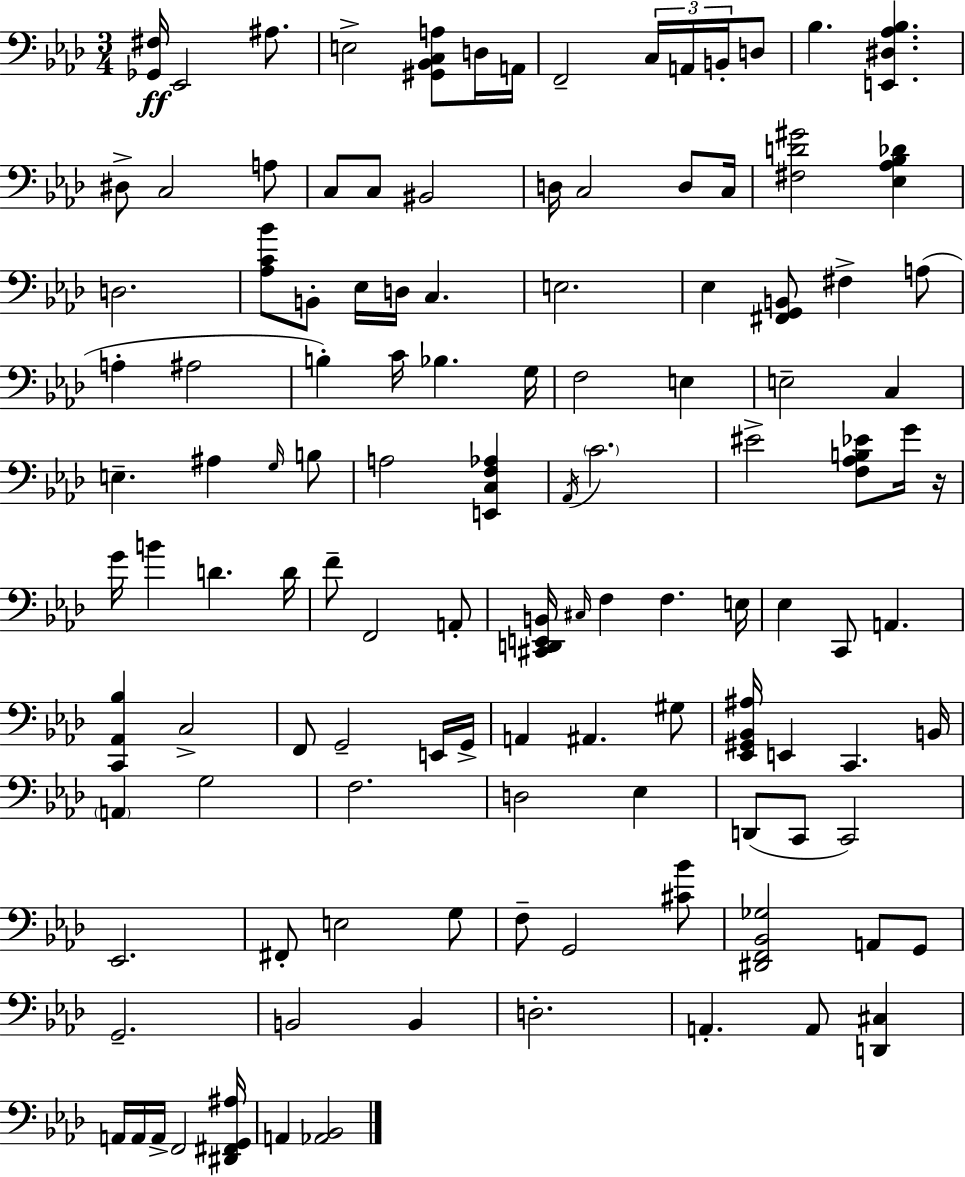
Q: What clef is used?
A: bass